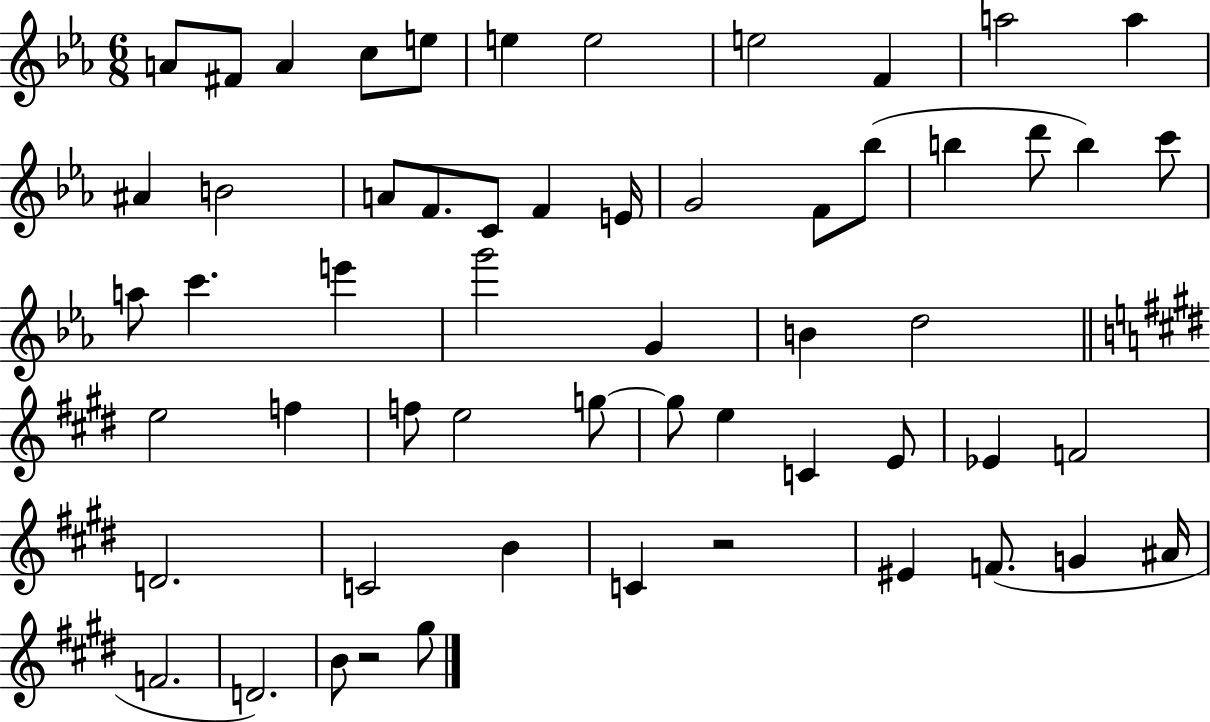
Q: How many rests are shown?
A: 2